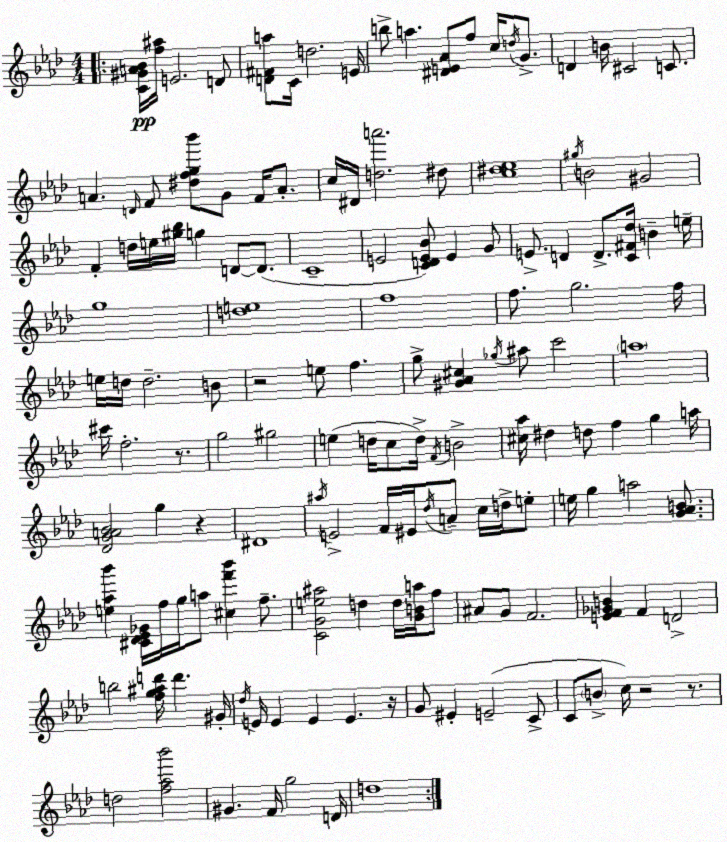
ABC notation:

X:1
T:
M:4/4
L:1/8
K:Fm
|: !pp![C^G=AB]/2 [f^a]/2 =E6 =D | [=D^F=a] C/2 =d6 =E/2 | !accent!=b =a3 [^D=E_A] f c/2 {/=d/2} !accent!G3/2 | =D2 =B/2 ^C4 =C3/2 |
=A3 {=D/2} F [^dfgb'] G F/2 .=A3/2 | c/2 ^D/2 [=d=a']6 ^d | [c^de]8 | {/^g/2} =B4 ^G4 |
.F2 =d/2 =e/2 [^gb]/2 =g2 =D- (=D3/2 | !tenuto!C8 | =E4 [C=D=EB]) =E2 G | !accent!=E3/2 =D2 !accent!=D3/2 [C^F_d]/2 !tenuto!=B2 !tenuto!=e/2 |
g8 | [=d=e]8 | f8 | f3/2 g6 f/2 |
=e/2 =d/2 !tenuto!=d6 =B | z4 =e f3 | !accent!g [^GA^c]2 {/_g/2} ^a =c'4 | =a8 |
^c'/2 .f6 z3/2 | g4 ^g4 | (=e2 =d/2 c !accent!=d/2) {/F/2} !accent!=B4 | [^ca]/2 ^d2 =d f2 g2 =a/2 |
[DG=AB]4 g2 z2 | ^D8 | {/^a/2} !accent!=E4 F/2 ^E/2 {/d/2} !tenuto!=A c/2 !accent!=d/2 .=e | =e/2 g2 =a4 [G_A=B]3/2 |
[=eab']2 [^CD_E_G]/2 f/2 =g/2 =a [^cf'b']2 !tenuto!f3/2 | [CG=e^a]4 =d2 =d/2 [G=B=a]/2 f | ^A G F6 | [=EF_G=B]2 F2 !accent!=D4 |
=b4 [fg^a=d']/2 =d'3 .^G/2 | {/d/2} =E/2 =E2 =E2 =E3 z/2 | G .^E2 (!tenuto!=E4 !accent!C | C !accent!=B c/2) z4 z3/2 |
=d4 [fab']4 | ^G3 F/2 =g4 =D/2 | =d8 :|